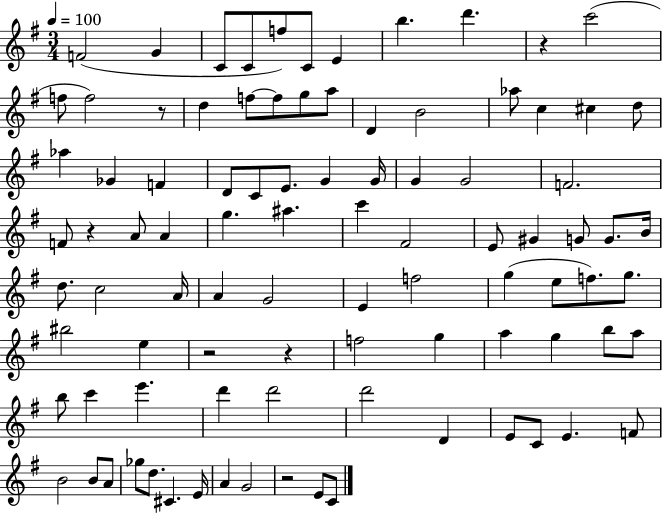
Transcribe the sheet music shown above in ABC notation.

X:1
T:
M:3/4
L:1/8
Q:1/4=100
K:G
(=F4 G2 | C C =f) C E2 | b3 d'3 | z2 (c'4 |
=f =f4) z | d2 =f- =f g a | D2 B4 | _a c2 ^c2 d |
_a2 _G2 =F2 | D C E3/2 G2 G/2 | G2 G4 | =F6 |
=F z2 A A2 | g3 ^a3 | c'2 F4 | E ^G2 =G =G3/2 B/2 |
d3/2 c4 A/2 | A2 G4 | E2 =f4 | (g2 e =f3/2) g3/2 |
^b4 e2 | z4 z2 | =f4 g2 | a2 g2 b a |
b c'2 e'3 | d'2 d'4 | d'4 D2 | E C E3 =F |
B4 B A | _g d3/2 ^C3 E/2 | A2 G4 | z4 E C |]